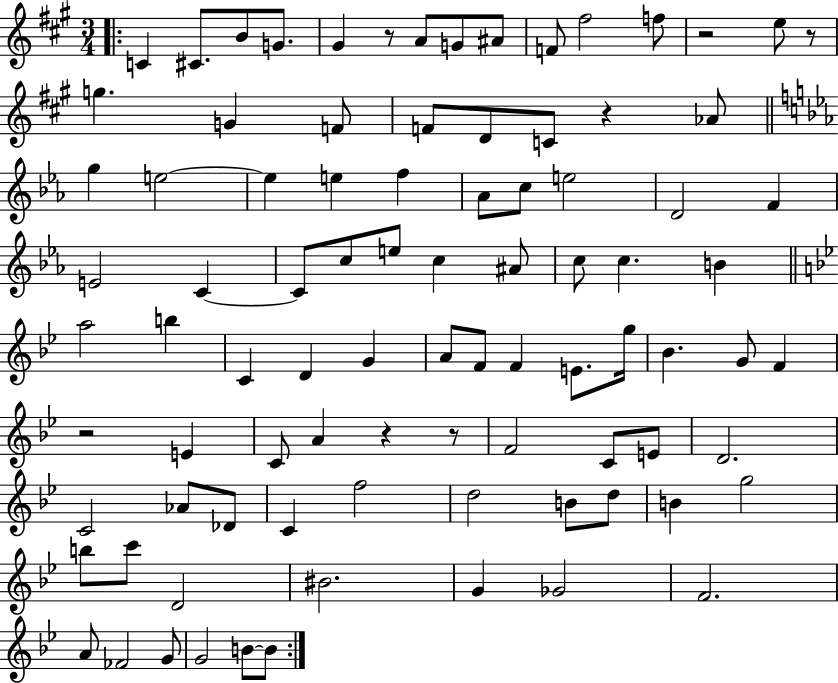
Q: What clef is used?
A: treble